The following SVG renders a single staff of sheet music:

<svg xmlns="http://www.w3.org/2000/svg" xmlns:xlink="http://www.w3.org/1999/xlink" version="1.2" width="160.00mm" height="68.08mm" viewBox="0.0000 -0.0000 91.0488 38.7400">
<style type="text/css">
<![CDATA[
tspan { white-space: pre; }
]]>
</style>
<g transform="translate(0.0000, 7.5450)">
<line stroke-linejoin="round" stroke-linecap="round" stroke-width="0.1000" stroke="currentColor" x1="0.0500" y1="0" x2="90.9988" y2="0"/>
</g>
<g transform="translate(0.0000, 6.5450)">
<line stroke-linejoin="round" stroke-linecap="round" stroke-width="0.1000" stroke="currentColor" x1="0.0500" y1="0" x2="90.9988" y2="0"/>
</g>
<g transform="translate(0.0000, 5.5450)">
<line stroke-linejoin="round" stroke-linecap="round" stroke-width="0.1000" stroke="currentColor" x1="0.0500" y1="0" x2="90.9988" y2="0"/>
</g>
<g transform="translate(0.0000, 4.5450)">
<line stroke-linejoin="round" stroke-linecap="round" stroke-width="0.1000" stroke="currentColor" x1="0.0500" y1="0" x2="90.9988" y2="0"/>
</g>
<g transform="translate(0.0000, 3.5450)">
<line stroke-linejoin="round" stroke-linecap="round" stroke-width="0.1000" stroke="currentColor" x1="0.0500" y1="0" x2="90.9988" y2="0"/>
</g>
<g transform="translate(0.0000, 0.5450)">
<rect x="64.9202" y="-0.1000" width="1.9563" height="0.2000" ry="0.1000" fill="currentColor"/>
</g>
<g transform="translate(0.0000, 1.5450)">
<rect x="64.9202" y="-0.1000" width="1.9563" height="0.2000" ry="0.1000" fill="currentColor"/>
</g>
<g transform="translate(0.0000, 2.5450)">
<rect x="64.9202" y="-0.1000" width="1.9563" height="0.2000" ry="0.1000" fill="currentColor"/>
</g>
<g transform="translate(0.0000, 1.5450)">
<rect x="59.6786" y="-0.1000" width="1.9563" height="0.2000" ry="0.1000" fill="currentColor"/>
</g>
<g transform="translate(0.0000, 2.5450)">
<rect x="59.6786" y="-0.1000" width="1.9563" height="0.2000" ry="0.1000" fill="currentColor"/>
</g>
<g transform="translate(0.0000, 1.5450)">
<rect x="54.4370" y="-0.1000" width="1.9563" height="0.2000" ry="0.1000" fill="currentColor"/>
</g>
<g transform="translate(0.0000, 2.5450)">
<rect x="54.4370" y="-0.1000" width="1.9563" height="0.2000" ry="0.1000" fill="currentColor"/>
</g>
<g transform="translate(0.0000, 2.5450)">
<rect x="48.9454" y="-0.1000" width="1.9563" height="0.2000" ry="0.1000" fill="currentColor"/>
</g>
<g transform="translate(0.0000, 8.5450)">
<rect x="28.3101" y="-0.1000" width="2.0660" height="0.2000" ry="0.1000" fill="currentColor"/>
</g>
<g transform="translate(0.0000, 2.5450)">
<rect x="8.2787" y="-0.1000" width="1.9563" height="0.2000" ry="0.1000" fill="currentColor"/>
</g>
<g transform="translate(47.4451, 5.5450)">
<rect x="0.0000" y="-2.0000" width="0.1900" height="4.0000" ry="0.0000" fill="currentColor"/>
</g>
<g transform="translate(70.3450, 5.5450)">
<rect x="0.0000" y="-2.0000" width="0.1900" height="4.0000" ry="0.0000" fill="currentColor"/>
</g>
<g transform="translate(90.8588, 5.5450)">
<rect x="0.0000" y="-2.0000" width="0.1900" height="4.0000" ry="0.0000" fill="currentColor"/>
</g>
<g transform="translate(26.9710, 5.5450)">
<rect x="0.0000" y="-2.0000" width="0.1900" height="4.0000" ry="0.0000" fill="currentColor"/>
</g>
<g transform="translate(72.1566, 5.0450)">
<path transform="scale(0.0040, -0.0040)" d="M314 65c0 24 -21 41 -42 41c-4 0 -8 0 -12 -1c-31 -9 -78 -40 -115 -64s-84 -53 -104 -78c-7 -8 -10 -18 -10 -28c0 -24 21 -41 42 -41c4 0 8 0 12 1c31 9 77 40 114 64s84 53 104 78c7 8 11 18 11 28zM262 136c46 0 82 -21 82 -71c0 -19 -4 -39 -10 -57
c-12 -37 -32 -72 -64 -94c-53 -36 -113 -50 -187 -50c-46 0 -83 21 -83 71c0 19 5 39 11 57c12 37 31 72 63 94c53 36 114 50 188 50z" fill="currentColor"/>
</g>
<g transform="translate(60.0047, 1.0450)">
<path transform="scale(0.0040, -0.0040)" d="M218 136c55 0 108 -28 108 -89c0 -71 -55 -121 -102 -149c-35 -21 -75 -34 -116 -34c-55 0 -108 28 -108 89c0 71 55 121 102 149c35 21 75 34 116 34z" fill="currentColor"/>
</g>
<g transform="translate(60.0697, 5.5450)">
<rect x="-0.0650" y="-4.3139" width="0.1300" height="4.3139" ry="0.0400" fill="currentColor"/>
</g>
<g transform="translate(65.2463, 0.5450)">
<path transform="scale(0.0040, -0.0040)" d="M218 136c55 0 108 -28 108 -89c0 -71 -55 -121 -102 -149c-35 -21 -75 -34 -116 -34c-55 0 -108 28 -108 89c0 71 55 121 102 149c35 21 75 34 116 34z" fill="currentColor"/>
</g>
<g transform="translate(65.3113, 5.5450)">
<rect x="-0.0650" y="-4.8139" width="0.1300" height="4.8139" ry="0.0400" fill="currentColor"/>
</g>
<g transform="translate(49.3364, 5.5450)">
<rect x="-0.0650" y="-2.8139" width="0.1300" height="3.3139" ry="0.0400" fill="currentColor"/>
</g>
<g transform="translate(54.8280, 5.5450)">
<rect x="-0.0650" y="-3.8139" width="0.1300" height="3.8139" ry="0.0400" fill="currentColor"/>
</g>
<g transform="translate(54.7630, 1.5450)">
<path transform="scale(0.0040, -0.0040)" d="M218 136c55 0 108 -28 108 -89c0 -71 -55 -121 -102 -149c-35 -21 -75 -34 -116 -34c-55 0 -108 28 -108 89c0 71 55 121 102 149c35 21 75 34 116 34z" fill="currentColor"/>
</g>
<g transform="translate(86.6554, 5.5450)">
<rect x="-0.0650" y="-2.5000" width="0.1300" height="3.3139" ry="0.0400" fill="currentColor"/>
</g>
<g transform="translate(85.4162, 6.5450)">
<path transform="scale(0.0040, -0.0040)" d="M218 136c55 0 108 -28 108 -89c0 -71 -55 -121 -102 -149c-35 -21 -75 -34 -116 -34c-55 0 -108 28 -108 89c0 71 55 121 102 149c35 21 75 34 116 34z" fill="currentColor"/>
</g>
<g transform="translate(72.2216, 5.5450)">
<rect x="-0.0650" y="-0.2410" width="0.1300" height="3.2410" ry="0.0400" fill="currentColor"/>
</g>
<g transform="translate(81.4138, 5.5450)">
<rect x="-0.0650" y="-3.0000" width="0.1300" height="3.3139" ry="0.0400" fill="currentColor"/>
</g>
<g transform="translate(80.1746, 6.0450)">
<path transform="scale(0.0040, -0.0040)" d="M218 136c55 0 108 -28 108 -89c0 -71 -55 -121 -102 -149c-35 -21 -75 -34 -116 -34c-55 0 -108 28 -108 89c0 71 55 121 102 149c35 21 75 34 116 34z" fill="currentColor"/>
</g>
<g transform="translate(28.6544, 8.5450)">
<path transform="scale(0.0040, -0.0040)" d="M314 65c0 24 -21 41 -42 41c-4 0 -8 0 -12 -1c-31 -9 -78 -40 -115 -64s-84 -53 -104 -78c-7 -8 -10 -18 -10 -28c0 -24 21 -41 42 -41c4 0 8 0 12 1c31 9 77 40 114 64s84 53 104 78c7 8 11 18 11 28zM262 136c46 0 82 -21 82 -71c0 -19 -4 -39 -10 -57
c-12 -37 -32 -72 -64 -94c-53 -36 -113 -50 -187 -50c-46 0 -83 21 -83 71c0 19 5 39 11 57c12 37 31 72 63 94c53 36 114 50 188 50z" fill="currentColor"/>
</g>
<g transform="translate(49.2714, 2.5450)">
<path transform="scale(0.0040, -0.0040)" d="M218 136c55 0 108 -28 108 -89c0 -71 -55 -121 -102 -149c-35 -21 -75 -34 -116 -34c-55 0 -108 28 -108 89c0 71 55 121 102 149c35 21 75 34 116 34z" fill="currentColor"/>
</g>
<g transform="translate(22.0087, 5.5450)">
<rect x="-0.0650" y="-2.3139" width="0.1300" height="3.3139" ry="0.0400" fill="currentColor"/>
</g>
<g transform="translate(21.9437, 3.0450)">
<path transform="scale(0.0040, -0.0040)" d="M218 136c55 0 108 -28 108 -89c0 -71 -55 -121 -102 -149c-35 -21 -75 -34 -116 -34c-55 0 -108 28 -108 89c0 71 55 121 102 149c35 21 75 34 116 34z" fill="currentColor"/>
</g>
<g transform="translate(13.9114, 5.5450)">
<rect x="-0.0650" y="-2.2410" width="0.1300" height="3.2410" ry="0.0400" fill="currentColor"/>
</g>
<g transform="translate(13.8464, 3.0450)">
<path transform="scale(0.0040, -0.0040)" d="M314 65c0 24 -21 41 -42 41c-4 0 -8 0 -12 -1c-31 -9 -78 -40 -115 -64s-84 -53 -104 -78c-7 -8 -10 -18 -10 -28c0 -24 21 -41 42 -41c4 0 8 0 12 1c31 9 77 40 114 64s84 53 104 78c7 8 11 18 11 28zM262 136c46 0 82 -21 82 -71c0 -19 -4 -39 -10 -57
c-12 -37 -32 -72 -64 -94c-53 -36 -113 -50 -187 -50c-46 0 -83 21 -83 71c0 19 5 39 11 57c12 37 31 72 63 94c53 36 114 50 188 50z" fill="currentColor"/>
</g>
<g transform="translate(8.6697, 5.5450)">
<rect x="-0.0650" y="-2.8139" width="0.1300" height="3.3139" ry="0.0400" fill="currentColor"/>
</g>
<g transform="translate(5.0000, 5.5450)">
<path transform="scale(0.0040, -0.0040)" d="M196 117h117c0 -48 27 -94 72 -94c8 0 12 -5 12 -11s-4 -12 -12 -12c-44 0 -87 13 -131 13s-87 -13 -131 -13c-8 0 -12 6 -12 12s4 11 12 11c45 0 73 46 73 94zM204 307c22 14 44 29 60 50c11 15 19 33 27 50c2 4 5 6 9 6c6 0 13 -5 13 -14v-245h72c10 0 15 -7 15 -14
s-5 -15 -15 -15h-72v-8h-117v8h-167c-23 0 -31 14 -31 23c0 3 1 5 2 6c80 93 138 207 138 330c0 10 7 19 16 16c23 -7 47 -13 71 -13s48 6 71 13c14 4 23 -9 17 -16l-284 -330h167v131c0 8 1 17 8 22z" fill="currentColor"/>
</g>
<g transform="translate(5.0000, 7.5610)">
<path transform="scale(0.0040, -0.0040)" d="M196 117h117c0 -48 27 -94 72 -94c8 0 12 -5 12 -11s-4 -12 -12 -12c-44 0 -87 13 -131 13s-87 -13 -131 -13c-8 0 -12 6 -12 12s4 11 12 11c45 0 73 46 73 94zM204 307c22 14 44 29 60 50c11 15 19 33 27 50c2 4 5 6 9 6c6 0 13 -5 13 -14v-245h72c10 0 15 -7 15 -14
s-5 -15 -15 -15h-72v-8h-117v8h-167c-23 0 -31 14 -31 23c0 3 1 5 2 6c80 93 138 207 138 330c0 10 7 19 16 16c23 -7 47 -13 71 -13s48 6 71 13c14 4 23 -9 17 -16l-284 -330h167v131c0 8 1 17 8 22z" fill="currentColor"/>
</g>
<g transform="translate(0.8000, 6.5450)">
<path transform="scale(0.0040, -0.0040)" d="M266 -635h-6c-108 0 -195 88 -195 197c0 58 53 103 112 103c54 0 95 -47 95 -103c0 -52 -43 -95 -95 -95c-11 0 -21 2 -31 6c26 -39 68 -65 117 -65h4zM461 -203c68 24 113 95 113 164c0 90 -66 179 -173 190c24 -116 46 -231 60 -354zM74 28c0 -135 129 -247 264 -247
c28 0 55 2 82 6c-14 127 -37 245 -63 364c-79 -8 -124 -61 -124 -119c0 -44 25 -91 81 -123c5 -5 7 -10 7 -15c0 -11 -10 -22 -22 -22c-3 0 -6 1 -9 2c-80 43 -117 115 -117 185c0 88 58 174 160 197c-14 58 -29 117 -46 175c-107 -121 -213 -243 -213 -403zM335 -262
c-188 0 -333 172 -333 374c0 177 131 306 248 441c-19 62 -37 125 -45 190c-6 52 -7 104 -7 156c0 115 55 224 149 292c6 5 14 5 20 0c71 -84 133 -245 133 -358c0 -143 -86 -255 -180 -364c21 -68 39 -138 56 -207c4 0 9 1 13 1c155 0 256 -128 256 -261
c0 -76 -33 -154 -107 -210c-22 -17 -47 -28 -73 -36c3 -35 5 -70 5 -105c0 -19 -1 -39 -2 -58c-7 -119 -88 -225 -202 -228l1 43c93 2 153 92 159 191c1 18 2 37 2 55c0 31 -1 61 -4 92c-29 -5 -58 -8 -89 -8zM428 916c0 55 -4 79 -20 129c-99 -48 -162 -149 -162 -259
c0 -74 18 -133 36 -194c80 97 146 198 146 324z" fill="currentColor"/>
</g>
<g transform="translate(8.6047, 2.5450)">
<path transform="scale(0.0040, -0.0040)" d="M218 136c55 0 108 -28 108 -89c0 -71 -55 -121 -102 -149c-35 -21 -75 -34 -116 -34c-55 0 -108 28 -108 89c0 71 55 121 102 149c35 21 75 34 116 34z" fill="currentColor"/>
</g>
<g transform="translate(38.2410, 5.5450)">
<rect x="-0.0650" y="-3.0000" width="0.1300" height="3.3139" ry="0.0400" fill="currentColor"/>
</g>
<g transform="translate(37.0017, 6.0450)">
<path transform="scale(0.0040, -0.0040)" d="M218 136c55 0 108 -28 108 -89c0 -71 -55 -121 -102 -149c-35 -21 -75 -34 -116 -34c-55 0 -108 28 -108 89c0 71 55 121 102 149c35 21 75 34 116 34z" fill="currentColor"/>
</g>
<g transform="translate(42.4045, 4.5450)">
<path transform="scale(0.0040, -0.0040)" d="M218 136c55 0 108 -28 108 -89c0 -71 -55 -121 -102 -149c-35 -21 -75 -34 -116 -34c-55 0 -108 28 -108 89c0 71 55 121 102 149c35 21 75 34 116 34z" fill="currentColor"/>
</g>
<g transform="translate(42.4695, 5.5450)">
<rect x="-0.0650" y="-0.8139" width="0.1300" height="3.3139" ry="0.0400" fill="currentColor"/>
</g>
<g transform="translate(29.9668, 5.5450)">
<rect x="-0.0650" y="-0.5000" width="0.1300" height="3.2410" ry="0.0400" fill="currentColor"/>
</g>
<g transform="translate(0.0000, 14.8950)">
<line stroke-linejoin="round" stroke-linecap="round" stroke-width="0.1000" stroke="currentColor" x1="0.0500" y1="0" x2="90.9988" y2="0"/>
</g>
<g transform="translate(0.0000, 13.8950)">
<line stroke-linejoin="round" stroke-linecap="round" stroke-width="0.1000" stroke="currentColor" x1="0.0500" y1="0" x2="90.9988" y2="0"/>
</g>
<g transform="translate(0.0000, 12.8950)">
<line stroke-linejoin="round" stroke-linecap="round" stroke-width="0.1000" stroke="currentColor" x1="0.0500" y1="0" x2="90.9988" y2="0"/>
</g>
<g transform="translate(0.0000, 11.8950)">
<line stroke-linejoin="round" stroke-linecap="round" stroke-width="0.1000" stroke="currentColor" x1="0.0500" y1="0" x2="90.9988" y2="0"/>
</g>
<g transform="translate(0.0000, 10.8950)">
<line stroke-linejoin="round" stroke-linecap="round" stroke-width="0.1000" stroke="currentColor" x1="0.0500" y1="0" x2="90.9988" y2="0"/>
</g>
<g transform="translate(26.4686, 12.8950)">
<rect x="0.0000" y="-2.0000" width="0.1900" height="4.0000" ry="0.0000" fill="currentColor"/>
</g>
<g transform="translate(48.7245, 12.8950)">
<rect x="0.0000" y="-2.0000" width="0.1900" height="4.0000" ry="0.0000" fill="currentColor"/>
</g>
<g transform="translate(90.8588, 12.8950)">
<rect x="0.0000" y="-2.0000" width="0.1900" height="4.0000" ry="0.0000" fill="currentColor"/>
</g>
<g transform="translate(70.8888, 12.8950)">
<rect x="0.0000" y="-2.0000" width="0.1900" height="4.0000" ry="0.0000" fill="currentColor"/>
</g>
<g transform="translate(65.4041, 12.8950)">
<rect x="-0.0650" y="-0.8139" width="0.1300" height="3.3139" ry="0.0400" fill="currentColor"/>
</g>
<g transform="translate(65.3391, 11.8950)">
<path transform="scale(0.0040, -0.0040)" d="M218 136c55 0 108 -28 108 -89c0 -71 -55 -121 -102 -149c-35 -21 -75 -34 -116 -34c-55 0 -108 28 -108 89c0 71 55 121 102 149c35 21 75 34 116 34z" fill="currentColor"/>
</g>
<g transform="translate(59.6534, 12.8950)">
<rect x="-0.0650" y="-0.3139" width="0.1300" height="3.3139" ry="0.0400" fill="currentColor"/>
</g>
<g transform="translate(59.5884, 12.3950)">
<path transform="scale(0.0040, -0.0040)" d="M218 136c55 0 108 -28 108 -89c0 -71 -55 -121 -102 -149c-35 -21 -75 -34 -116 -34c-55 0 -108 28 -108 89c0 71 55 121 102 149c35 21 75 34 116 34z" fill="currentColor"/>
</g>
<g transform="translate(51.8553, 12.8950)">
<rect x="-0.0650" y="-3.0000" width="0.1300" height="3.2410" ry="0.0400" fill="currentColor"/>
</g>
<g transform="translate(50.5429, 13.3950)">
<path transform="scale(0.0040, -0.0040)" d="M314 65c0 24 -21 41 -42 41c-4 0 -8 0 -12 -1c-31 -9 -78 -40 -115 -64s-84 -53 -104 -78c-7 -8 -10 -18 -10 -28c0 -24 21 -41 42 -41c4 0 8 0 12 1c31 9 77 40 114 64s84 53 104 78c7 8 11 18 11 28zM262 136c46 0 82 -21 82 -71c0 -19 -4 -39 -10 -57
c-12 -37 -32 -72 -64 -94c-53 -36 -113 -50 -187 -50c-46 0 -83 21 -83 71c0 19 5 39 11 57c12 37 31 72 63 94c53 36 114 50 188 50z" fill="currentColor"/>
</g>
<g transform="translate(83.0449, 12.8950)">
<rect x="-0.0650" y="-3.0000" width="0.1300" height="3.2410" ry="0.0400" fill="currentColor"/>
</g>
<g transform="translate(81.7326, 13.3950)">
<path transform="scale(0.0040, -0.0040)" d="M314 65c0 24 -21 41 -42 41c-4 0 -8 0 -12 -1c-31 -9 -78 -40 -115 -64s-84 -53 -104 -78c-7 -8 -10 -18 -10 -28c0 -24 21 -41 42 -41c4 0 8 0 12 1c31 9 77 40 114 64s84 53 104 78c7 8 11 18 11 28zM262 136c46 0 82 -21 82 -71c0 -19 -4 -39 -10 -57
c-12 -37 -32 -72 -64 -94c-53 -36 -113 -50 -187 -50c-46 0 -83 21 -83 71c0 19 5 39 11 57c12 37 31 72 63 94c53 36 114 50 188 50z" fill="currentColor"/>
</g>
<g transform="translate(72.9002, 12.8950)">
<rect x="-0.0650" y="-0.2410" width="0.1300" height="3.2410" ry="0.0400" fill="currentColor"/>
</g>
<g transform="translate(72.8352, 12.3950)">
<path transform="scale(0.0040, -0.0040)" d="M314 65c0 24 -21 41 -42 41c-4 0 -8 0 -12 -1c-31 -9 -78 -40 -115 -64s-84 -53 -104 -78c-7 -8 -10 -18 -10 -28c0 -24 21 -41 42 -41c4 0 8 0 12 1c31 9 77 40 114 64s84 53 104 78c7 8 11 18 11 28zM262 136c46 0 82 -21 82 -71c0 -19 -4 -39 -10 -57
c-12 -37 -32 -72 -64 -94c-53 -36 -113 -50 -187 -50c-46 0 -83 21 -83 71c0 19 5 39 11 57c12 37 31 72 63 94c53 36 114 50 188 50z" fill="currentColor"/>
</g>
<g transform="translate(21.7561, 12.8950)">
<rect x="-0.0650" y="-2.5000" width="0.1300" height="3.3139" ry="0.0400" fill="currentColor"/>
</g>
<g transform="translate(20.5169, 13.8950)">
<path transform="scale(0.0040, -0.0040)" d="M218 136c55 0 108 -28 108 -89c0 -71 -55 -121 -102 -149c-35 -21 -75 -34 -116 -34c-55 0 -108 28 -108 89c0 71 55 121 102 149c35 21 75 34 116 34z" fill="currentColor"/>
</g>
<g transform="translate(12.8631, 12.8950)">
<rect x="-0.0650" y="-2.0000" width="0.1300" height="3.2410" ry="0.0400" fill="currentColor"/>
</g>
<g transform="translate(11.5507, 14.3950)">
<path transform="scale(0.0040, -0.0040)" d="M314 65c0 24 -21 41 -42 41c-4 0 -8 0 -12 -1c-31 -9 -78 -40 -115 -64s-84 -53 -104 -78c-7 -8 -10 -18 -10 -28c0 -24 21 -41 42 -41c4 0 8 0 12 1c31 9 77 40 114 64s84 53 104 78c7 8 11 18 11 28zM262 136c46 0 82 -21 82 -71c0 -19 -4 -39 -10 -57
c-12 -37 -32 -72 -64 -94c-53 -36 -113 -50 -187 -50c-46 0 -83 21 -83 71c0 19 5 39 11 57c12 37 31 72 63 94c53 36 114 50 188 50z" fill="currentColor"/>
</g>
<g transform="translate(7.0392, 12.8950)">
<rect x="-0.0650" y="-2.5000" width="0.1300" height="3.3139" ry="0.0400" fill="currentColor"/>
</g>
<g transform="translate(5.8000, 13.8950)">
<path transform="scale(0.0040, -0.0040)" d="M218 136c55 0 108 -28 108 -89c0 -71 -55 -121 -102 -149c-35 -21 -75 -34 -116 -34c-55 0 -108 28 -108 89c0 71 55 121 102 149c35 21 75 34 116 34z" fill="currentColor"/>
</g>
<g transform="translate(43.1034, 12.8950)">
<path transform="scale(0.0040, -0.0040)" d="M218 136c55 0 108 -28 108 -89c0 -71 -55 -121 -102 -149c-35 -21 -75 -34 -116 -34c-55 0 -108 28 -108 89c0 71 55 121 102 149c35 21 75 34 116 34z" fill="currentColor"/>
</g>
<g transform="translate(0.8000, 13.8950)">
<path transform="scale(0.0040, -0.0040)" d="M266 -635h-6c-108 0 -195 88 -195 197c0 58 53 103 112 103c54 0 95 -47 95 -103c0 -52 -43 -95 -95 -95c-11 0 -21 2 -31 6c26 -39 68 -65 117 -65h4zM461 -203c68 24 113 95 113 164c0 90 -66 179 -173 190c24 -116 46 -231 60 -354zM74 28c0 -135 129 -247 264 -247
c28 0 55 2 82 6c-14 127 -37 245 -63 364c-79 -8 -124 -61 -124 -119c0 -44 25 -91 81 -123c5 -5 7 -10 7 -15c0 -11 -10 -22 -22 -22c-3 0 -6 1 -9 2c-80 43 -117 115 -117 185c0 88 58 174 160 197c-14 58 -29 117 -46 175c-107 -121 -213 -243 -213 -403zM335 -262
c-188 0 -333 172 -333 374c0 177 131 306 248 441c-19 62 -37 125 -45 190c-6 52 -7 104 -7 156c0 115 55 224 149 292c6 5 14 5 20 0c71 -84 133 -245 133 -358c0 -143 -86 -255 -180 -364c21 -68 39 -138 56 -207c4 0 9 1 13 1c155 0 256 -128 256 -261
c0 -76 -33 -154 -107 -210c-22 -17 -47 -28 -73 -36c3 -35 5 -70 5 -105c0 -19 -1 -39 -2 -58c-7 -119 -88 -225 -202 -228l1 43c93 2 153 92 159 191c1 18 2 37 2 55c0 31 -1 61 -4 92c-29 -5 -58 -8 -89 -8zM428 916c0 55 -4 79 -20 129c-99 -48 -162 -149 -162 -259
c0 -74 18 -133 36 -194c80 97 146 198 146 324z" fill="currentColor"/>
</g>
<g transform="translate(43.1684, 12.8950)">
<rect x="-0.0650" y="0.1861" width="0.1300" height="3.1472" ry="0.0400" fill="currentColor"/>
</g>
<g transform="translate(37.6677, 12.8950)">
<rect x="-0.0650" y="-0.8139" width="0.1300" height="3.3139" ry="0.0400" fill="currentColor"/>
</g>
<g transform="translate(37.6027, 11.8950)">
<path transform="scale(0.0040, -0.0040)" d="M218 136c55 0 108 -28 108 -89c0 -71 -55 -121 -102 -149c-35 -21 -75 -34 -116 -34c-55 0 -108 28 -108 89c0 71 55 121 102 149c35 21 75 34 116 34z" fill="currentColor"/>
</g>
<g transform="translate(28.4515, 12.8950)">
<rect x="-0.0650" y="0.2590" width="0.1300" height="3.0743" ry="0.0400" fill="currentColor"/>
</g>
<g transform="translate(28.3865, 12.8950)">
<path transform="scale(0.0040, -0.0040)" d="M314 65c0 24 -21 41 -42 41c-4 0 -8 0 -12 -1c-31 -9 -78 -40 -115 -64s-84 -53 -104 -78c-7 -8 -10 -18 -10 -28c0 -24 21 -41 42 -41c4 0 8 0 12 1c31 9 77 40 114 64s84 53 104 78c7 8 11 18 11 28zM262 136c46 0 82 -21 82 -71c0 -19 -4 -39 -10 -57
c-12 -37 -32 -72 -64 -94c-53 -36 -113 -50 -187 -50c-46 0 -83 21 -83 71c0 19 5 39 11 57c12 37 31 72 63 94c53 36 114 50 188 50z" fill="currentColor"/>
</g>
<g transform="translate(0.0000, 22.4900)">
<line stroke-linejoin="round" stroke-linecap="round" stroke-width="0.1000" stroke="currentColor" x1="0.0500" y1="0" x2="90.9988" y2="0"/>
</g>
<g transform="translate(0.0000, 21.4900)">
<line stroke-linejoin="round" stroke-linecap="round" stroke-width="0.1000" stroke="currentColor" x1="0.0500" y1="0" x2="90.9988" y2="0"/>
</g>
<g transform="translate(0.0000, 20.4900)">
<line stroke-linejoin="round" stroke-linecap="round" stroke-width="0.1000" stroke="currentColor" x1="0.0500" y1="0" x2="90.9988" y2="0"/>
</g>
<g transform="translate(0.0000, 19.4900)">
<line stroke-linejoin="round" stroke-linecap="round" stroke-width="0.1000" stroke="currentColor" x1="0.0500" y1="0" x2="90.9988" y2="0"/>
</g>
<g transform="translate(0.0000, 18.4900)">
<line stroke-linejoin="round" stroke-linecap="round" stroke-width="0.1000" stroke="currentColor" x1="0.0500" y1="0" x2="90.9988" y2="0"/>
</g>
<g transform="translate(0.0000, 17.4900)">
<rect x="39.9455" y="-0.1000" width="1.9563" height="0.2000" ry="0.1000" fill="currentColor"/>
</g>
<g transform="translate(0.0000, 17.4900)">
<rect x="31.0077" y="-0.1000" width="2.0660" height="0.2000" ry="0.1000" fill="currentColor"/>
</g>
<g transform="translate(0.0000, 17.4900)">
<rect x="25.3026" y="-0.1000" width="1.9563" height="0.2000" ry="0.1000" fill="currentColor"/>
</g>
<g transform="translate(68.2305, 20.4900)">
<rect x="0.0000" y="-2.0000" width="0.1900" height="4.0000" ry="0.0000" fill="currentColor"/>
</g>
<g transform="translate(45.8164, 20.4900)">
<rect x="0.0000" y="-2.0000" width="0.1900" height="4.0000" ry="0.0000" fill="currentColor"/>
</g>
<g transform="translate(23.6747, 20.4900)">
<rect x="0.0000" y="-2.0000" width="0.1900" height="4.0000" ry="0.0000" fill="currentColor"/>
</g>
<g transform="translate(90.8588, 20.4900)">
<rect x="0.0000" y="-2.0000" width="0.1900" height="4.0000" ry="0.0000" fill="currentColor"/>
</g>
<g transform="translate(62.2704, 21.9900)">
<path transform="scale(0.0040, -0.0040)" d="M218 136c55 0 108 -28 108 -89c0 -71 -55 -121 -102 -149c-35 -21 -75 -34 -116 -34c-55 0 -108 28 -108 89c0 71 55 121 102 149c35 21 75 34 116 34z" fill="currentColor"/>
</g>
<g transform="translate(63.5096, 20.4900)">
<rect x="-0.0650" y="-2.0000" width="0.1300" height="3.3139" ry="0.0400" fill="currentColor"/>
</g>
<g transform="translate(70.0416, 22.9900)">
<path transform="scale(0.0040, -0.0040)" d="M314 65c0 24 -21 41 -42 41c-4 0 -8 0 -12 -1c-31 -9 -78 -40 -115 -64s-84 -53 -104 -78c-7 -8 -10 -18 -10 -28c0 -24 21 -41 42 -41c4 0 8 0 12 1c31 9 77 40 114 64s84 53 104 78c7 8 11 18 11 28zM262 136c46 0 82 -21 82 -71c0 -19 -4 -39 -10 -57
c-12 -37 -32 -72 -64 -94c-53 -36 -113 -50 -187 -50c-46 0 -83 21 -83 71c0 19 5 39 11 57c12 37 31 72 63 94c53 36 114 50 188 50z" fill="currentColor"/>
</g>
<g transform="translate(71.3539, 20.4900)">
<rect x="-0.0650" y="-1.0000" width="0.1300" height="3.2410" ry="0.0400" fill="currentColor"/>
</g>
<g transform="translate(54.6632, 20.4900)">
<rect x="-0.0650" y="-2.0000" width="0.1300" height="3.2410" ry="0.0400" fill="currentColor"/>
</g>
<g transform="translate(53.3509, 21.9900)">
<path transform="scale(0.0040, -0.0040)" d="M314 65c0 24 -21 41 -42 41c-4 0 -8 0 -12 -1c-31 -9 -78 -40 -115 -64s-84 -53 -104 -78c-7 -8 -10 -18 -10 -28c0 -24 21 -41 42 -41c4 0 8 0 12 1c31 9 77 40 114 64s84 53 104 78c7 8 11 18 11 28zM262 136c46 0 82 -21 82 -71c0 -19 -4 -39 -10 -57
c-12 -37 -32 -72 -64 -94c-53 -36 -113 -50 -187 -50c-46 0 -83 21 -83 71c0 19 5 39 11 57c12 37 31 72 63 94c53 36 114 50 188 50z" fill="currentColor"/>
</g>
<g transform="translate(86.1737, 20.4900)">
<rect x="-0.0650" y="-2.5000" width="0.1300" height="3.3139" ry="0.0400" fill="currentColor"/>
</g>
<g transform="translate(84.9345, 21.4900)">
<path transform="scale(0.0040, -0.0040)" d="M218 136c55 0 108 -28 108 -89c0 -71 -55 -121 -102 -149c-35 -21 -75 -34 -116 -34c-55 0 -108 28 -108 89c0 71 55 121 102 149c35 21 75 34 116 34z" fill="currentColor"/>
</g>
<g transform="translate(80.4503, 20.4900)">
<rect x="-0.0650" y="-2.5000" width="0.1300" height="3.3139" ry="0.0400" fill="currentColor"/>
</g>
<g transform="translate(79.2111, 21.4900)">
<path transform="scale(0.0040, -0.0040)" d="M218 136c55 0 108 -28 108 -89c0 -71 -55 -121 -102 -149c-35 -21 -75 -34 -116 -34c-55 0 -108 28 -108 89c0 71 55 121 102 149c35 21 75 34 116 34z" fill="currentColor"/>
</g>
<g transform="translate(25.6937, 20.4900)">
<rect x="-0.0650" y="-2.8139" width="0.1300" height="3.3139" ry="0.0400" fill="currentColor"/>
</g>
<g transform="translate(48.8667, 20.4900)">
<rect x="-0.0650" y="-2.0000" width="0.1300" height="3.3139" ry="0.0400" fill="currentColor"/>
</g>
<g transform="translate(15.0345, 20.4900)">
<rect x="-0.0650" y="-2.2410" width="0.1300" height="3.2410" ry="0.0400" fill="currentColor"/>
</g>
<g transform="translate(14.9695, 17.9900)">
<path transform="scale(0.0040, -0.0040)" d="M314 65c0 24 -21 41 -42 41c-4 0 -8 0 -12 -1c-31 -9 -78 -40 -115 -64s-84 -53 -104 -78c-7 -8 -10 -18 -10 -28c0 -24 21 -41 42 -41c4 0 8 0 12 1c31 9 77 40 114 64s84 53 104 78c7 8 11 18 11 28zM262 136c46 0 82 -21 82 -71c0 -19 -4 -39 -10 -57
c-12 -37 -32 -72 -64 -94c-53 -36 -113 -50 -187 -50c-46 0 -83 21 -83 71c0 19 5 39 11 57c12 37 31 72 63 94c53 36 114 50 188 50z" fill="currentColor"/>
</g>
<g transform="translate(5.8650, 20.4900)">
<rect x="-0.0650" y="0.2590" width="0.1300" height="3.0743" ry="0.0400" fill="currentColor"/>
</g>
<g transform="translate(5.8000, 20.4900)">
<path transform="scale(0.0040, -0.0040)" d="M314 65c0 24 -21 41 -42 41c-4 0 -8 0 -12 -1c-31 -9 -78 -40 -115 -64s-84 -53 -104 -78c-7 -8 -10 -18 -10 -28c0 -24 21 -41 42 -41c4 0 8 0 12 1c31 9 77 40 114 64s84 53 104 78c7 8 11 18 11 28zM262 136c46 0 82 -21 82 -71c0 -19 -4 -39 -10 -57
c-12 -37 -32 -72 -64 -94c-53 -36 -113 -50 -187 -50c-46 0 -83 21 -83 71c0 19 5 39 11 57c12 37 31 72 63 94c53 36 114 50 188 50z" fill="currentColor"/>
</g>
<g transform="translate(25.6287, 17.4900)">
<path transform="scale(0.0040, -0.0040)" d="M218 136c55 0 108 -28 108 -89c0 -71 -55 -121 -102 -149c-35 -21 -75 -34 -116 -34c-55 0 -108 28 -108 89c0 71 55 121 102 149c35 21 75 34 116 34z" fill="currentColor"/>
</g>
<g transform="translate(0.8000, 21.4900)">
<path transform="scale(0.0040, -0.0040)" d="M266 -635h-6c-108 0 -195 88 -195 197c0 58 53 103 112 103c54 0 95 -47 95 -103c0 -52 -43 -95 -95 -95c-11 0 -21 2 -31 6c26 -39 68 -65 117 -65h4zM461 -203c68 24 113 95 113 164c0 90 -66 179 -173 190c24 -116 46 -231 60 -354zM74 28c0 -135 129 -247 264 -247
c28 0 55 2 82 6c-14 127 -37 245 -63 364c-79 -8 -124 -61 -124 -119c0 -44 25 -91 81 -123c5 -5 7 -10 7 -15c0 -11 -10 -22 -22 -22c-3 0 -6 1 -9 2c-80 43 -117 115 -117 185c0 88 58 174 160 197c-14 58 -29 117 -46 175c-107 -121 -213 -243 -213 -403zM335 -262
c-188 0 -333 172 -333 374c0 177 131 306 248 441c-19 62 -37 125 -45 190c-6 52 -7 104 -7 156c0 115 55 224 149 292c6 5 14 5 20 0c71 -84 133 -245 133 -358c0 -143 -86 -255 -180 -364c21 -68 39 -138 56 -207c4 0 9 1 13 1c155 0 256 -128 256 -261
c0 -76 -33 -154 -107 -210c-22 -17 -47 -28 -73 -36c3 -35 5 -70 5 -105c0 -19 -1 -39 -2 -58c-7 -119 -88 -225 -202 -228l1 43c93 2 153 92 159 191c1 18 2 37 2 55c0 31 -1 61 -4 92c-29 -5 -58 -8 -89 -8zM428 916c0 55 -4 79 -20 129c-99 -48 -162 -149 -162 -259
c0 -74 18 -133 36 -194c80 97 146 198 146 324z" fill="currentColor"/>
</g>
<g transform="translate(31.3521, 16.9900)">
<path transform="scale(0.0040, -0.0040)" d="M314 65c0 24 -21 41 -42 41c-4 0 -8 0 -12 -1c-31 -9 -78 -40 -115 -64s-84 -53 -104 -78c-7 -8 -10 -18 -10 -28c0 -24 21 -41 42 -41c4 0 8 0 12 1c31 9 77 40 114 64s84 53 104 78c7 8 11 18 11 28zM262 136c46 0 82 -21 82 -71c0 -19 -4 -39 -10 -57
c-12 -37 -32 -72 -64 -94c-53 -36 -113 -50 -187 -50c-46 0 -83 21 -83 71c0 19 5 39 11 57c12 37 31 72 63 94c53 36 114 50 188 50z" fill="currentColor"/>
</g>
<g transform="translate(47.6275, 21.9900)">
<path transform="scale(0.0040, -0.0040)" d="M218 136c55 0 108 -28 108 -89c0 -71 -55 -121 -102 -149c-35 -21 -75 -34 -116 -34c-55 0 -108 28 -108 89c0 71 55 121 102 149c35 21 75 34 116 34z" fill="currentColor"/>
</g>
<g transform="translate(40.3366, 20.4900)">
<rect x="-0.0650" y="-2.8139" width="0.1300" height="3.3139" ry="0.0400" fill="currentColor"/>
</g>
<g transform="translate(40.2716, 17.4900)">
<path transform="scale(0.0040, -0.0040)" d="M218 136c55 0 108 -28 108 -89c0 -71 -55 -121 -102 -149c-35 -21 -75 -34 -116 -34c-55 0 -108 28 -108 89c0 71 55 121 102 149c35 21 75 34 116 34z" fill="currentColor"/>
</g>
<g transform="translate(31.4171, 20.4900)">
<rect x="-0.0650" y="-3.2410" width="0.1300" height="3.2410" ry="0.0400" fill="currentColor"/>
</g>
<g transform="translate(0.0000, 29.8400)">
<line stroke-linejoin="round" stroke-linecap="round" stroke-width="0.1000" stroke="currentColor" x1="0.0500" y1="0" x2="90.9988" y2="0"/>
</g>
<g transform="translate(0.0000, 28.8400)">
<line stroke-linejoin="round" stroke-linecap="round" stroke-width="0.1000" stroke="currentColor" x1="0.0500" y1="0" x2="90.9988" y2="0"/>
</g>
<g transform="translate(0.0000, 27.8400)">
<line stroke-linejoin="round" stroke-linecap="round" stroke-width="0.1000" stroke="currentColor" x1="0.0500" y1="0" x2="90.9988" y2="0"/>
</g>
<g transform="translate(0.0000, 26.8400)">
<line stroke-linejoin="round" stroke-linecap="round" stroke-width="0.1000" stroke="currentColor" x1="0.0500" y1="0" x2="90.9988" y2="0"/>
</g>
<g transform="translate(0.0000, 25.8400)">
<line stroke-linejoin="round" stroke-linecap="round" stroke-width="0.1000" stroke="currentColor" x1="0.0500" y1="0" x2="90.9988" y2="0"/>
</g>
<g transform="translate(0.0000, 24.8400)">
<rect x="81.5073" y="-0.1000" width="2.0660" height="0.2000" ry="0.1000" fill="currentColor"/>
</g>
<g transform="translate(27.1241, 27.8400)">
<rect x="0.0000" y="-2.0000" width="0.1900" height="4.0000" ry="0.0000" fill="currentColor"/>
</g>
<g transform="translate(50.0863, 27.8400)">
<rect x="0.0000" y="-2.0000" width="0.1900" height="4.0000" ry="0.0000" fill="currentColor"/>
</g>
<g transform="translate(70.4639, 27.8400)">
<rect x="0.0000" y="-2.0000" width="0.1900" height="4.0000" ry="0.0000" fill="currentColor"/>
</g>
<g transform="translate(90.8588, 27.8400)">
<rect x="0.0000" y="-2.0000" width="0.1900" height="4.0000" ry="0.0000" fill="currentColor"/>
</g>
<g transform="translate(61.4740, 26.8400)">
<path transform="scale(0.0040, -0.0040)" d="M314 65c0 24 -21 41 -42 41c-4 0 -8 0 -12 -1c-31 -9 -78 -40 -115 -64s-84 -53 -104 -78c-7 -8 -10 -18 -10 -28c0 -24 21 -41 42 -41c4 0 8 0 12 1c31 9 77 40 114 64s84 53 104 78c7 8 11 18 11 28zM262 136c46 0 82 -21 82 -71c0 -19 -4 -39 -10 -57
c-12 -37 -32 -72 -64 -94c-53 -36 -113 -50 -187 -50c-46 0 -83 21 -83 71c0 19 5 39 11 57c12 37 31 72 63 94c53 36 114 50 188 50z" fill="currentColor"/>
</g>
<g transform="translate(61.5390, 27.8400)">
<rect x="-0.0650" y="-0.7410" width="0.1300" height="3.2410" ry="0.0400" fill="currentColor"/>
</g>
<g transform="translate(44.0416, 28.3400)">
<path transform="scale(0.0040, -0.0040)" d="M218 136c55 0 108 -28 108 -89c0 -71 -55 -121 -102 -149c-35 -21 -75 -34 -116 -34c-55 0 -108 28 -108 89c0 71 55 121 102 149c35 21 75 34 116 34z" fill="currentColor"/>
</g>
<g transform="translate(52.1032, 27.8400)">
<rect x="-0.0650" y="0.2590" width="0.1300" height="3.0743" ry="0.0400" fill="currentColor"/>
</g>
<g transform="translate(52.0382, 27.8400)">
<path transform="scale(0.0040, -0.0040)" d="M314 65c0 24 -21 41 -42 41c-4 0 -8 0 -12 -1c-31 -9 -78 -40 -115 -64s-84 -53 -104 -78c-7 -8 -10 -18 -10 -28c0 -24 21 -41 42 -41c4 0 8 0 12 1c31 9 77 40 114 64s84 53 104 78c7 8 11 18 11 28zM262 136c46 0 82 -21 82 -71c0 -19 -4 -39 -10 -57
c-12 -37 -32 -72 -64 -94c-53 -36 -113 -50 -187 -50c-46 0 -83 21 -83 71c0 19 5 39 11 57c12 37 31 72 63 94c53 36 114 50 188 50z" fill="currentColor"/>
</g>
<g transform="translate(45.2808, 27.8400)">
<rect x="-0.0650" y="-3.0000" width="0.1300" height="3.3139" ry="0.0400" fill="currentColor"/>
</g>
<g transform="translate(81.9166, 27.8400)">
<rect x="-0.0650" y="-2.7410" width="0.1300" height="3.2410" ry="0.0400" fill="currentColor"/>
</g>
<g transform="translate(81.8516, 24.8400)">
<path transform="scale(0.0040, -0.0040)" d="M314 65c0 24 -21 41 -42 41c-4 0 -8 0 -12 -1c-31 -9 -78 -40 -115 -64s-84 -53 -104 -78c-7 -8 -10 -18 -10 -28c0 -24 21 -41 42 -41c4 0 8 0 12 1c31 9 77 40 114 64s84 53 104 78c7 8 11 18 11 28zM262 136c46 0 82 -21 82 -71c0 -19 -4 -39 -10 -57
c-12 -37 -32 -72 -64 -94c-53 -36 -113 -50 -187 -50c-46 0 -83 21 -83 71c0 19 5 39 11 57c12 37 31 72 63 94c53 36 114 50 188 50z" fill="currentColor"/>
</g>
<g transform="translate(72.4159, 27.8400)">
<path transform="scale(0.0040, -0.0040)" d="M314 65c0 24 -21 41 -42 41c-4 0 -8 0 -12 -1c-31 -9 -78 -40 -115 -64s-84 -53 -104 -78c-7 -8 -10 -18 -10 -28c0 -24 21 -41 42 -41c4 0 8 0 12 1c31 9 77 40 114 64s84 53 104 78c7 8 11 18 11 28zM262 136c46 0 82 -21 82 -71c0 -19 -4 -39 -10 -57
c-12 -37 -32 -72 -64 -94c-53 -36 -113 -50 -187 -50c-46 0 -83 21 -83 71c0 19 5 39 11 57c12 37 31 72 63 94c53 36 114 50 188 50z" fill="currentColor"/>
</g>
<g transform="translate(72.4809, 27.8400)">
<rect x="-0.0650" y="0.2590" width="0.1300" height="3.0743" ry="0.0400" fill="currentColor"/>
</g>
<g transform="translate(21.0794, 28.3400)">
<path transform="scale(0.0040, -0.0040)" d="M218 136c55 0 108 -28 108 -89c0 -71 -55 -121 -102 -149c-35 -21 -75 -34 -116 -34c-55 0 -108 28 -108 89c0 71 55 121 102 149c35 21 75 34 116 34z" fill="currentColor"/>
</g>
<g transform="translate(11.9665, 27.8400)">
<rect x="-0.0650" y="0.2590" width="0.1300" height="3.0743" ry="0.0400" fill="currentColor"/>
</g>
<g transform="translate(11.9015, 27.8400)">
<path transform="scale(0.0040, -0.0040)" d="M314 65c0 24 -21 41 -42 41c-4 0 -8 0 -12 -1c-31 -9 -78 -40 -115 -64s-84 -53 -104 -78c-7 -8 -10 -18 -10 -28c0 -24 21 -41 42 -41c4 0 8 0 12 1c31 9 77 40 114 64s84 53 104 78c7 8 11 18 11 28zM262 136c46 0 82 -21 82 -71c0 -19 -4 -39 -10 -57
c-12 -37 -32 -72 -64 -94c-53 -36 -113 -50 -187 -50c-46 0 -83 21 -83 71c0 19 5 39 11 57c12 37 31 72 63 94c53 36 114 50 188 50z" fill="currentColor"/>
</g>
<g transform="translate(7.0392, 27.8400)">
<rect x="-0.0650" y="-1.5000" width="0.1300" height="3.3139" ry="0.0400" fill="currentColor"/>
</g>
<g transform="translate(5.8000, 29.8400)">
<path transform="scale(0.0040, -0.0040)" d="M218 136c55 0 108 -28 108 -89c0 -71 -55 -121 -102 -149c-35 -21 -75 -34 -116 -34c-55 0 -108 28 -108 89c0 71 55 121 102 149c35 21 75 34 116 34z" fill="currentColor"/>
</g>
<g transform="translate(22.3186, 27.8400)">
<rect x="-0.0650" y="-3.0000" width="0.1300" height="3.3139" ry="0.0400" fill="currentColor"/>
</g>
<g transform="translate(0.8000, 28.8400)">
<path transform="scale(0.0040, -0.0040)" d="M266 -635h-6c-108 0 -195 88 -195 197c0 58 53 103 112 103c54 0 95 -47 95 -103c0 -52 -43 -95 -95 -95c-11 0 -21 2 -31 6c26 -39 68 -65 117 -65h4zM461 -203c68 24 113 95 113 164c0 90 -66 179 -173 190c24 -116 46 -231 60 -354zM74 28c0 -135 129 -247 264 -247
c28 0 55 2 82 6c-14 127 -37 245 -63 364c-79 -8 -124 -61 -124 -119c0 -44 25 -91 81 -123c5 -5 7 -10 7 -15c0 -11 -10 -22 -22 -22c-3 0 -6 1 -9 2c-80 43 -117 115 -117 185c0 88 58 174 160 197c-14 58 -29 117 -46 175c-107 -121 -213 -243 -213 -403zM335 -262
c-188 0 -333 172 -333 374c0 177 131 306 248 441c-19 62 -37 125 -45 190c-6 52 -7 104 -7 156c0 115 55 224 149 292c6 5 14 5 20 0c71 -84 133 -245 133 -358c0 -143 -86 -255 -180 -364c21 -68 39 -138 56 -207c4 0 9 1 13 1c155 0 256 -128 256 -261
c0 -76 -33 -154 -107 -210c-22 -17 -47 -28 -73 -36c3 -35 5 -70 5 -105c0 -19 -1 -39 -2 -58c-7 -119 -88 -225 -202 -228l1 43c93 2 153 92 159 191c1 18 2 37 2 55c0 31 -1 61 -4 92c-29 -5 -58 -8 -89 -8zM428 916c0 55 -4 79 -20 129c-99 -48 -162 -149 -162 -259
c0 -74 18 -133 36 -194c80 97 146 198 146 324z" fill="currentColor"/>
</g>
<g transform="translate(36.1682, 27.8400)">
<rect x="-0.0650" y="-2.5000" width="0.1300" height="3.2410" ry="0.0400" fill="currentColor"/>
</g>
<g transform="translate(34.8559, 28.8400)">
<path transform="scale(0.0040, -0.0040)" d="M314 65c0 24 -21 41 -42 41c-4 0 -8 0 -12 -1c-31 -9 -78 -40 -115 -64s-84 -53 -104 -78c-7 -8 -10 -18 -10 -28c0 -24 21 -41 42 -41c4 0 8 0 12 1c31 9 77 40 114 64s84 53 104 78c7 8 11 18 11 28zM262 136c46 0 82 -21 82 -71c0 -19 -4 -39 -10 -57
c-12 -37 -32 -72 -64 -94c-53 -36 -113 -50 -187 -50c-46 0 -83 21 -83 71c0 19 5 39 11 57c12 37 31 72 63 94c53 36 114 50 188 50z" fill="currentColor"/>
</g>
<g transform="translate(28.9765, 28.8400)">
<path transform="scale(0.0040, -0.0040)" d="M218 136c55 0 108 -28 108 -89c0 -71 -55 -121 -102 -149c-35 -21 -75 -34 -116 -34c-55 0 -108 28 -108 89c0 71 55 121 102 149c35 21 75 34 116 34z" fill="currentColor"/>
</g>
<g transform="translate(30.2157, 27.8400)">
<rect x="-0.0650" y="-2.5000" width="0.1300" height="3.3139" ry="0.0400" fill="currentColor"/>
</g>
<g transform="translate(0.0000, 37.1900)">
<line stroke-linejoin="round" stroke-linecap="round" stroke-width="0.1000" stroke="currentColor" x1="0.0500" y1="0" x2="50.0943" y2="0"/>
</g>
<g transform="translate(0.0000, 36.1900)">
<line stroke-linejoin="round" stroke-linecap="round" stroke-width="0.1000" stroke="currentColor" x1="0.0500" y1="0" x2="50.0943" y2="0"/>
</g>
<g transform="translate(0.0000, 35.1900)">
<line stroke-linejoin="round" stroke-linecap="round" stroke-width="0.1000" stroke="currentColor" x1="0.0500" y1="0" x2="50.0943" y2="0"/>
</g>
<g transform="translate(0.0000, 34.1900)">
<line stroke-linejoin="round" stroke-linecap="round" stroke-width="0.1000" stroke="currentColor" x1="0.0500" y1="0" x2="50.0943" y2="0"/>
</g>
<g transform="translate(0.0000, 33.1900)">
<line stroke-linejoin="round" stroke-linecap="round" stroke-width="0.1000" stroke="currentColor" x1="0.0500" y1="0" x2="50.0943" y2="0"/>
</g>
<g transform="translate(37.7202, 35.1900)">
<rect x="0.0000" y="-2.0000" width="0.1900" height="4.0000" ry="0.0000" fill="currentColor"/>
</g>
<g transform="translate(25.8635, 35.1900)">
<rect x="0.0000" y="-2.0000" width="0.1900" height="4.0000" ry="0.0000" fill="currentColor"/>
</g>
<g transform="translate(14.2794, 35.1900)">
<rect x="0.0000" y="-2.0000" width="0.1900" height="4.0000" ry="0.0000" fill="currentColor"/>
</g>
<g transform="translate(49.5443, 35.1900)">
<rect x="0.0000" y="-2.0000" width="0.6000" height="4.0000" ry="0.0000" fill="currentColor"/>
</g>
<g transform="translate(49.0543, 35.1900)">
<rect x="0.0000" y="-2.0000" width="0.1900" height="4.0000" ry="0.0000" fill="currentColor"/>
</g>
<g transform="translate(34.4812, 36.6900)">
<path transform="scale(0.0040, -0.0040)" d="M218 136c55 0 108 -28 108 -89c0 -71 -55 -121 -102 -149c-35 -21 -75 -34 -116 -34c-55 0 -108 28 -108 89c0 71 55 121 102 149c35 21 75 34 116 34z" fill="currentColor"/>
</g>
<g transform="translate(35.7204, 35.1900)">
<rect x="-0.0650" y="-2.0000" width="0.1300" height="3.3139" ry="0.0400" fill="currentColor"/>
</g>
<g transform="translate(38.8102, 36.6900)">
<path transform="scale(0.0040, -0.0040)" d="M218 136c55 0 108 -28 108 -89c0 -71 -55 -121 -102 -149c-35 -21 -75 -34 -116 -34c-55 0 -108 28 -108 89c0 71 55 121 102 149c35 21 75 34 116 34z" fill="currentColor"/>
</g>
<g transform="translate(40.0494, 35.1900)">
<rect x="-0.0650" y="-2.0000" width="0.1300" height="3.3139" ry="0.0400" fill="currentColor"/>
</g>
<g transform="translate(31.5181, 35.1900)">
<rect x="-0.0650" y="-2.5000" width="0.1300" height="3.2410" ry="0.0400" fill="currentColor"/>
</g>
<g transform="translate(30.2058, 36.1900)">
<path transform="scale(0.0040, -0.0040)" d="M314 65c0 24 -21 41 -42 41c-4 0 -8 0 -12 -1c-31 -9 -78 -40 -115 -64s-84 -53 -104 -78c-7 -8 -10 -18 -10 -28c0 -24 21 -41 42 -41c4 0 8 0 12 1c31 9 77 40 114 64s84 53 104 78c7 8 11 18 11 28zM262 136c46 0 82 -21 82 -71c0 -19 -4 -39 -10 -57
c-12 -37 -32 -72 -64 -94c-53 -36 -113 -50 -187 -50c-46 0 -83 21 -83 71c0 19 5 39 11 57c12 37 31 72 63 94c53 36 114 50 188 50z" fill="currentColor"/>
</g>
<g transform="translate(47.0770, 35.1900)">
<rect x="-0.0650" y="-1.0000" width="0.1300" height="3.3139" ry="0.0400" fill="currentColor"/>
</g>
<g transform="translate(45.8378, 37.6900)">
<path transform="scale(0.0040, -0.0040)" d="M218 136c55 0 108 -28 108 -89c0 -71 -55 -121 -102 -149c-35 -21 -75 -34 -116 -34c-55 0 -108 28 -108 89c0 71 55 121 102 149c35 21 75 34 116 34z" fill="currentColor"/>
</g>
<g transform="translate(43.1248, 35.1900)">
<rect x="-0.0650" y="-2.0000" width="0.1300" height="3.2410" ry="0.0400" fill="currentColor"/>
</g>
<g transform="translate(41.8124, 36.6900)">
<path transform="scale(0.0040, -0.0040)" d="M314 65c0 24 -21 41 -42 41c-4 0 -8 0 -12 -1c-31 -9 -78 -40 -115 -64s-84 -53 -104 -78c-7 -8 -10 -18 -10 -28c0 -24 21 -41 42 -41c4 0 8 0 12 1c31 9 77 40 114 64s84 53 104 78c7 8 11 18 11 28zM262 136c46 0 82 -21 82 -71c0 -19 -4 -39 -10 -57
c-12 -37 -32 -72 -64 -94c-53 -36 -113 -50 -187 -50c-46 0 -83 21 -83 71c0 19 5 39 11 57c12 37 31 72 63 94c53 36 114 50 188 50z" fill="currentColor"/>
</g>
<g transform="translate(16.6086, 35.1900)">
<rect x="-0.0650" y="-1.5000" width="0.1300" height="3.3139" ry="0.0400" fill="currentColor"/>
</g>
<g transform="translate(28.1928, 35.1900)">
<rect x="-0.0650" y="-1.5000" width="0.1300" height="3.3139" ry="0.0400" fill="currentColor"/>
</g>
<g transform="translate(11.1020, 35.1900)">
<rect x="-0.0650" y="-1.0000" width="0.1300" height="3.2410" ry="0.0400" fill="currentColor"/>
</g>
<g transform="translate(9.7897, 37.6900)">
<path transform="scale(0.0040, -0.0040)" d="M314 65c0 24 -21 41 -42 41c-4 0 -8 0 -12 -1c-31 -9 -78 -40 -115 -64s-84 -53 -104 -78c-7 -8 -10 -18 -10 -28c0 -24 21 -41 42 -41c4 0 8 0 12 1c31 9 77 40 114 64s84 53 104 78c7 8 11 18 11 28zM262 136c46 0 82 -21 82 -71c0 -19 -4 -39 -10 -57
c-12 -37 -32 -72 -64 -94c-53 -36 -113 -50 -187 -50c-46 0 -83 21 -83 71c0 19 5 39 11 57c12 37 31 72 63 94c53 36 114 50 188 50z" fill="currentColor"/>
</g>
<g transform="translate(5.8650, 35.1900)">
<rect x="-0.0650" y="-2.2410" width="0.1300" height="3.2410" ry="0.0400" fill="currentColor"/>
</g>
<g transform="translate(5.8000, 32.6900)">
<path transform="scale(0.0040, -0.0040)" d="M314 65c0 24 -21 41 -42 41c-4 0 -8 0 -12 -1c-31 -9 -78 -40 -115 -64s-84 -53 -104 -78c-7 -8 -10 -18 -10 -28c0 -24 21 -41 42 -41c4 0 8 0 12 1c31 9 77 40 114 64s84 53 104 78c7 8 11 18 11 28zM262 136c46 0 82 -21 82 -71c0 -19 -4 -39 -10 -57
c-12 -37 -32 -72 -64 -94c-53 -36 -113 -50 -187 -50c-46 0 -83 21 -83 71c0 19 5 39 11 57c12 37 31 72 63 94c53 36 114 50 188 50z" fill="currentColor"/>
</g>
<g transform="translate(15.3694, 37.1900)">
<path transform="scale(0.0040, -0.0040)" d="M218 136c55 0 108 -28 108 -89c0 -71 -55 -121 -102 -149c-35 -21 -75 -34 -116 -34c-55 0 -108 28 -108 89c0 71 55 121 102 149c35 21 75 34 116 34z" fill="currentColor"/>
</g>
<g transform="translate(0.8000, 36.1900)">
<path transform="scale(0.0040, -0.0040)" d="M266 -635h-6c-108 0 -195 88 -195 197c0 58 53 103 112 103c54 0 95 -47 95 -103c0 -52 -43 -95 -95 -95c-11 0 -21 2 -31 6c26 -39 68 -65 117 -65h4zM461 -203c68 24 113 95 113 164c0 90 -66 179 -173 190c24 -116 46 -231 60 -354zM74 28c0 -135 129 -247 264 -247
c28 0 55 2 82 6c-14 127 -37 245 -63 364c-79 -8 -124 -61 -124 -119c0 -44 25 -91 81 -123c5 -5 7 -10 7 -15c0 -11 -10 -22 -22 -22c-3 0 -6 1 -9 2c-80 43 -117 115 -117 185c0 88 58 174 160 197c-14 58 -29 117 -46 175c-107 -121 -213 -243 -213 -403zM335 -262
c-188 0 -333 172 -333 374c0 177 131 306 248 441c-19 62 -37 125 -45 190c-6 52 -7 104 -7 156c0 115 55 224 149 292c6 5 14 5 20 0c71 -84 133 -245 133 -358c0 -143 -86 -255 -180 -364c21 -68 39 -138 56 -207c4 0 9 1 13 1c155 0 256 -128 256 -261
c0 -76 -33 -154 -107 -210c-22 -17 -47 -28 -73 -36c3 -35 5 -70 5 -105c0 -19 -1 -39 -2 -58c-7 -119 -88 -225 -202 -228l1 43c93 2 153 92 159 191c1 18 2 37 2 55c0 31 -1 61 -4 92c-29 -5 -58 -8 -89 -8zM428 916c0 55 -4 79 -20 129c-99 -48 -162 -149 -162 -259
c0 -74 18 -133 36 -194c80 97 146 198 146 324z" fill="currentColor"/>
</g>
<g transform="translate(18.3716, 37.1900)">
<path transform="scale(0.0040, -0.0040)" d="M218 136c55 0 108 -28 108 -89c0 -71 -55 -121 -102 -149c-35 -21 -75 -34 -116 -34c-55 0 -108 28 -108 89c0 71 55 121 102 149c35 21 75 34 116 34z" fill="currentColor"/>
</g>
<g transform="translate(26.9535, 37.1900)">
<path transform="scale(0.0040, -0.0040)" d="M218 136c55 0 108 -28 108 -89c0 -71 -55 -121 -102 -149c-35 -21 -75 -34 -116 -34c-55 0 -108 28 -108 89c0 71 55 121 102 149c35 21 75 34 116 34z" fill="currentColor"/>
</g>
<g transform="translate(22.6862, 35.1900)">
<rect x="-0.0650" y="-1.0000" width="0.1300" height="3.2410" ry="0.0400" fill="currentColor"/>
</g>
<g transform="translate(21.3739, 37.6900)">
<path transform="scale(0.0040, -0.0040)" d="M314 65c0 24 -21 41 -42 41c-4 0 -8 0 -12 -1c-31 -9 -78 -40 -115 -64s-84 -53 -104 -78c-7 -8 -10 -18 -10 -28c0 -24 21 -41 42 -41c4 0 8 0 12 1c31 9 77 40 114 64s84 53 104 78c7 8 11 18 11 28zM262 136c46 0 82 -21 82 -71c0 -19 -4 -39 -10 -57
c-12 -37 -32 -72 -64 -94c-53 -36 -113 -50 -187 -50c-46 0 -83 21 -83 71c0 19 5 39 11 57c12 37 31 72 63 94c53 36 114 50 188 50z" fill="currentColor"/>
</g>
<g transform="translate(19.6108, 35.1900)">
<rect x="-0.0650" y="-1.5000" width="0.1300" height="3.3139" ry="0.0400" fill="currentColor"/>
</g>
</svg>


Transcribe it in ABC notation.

X:1
T:
M:4/4
L:1/8
K:C
a2 g4 g2 | C4 A2 d2 | a2 c'2 d'2 e'2 | c4 A2 G2 |
G2 F4 G2 | B4 d2 B2 | A4 c2 d2 | c4 A4 |
B4 g4 | a2 b4 a2 | F2 F4 F2 | D4 G2 G2 |
E2 B4 A2 | G2 G4 A2 | B4 d4 | B4 a4 |
g4 D4 | E2 E2 D4 | E2 G4 F2 | F2 F4 D2 |]